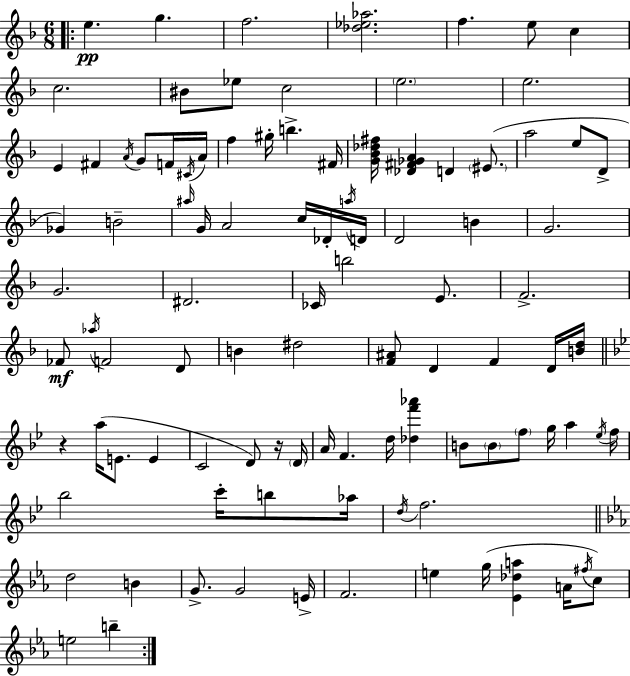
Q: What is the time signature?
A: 6/8